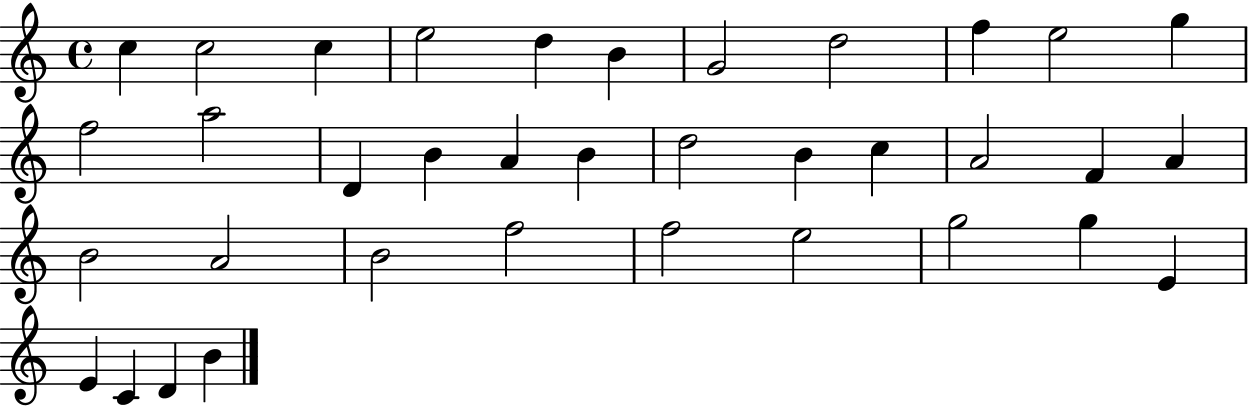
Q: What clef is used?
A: treble